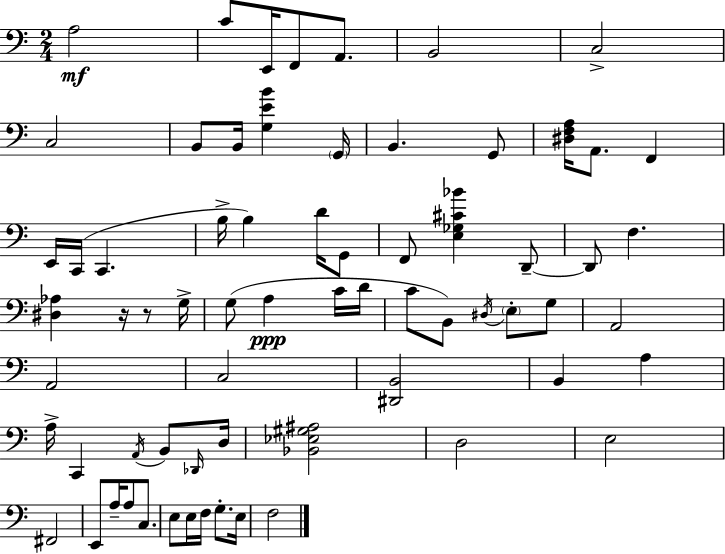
X:1
T:
M:2/4
L:1/8
K:Am clef=bass
!mf!A,4 | C E,,/2 F,, A,,3/2 | B,,4 | !accent!C,4 |
C,4 | B,, B,,/2 [G,EB]2 G,,/2 | B,,3 G,, | [^D,F,A,]/2 A,,3/2 F,,2 |
E,,/2 (C,,/2 C,,3 | !accent!B,/2 B,2) D/2 G,, | F,, [E,_G,^C_B]2 !tenuto!D,,- | D,, F,3 |
[^D,_A,]2 z/2 z !accent!G,/2 | (G, !ppp!A,2 C/2 D/2 | C B,,) {/^D,/2} .E, G, | A,,4 |
A,,4 | C,4 | [^D,,B,,]4 | B,,2 A,2 |
!accent!A,/2 C,,2 {/A,,/2} B,, {_D,,/2} =D,/2 | [_B,,_E,^G,^A,]4 | D,4 | E,4 |
^F,,4 | E,, !tenuto!A,/2 A, C,3/2 | E, E,/2 F,/2 .G,3/2 E,/2 | F,4 |]